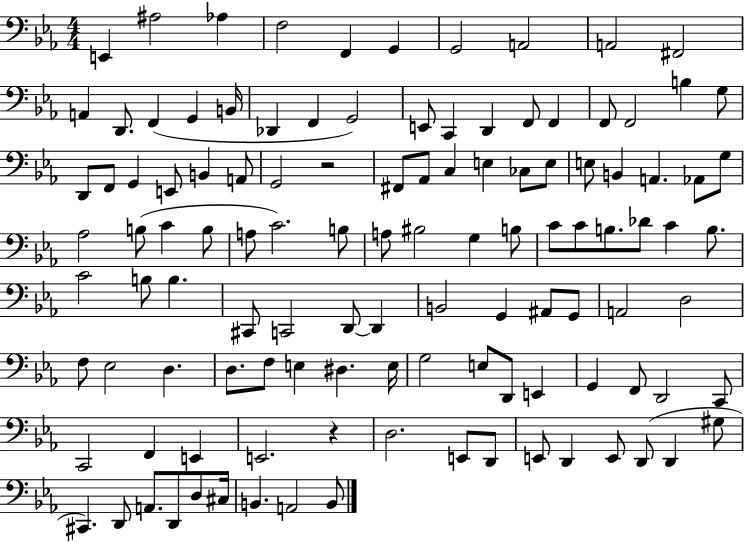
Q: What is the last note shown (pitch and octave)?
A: B2